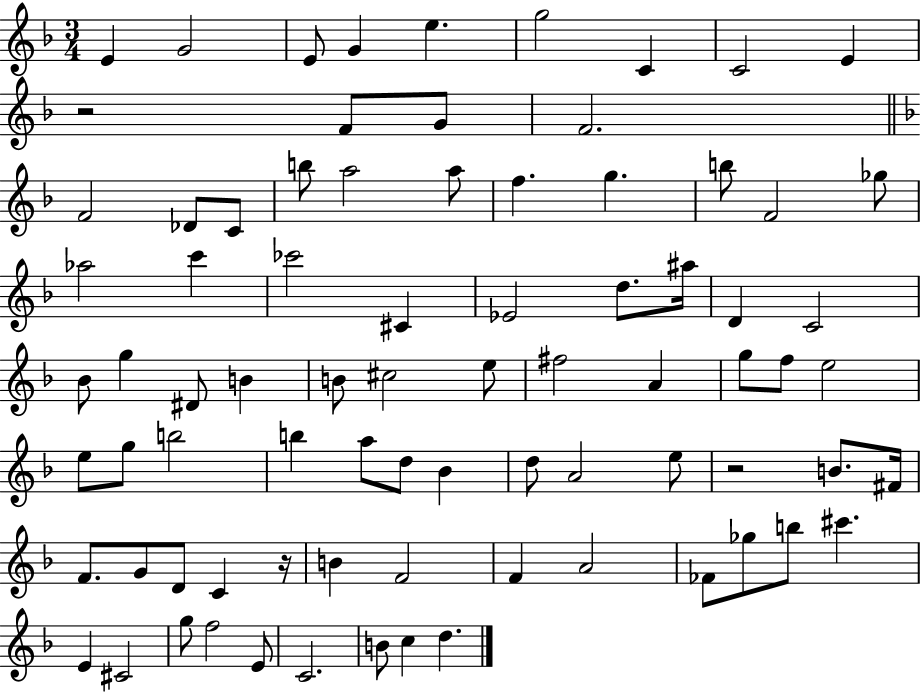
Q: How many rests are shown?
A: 3